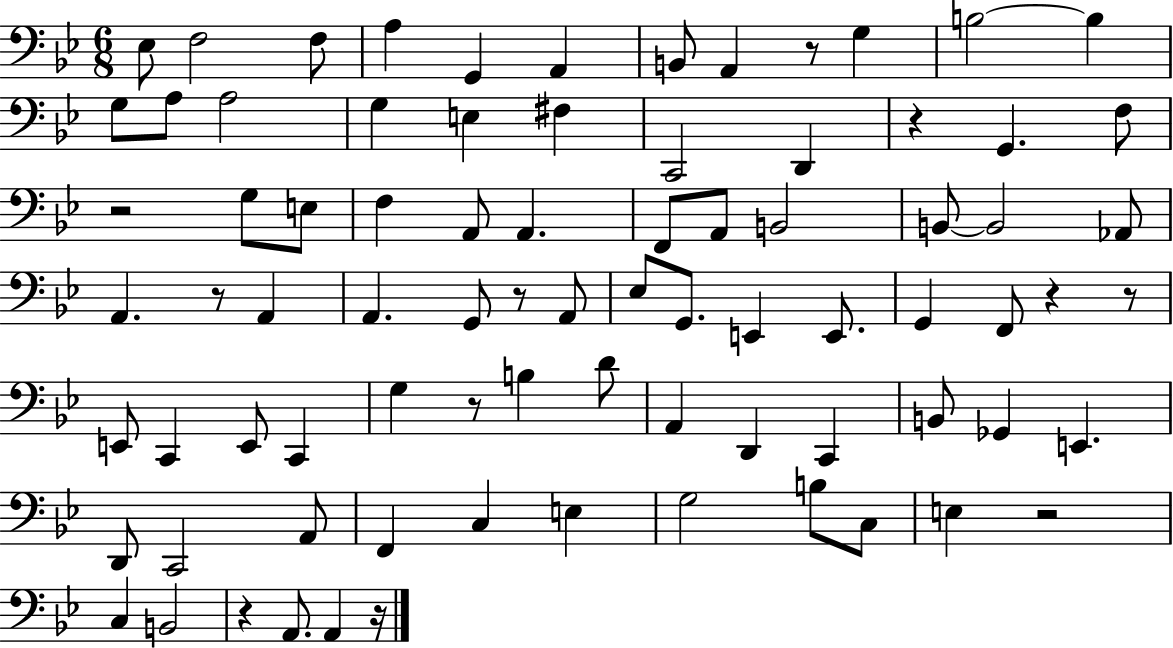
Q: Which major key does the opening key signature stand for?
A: Bb major